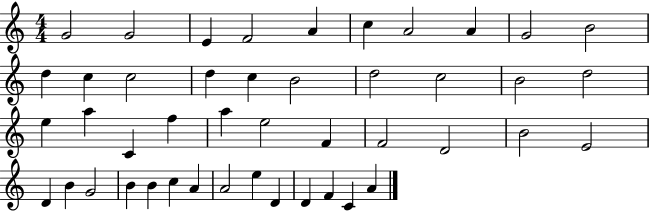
G4/h G4/h E4/q F4/h A4/q C5/q A4/h A4/q G4/h B4/h D5/q C5/q C5/h D5/q C5/q B4/h D5/h C5/h B4/h D5/h E5/q A5/q C4/q F5/q A5/q E5/h F4/q F4/h D4/h B4/h E4/h D4/q B4/q G4/h B4/q B4/q C5/q A4/q A4/h E5/q D4/q D4/q F4/q C4/q A4/q